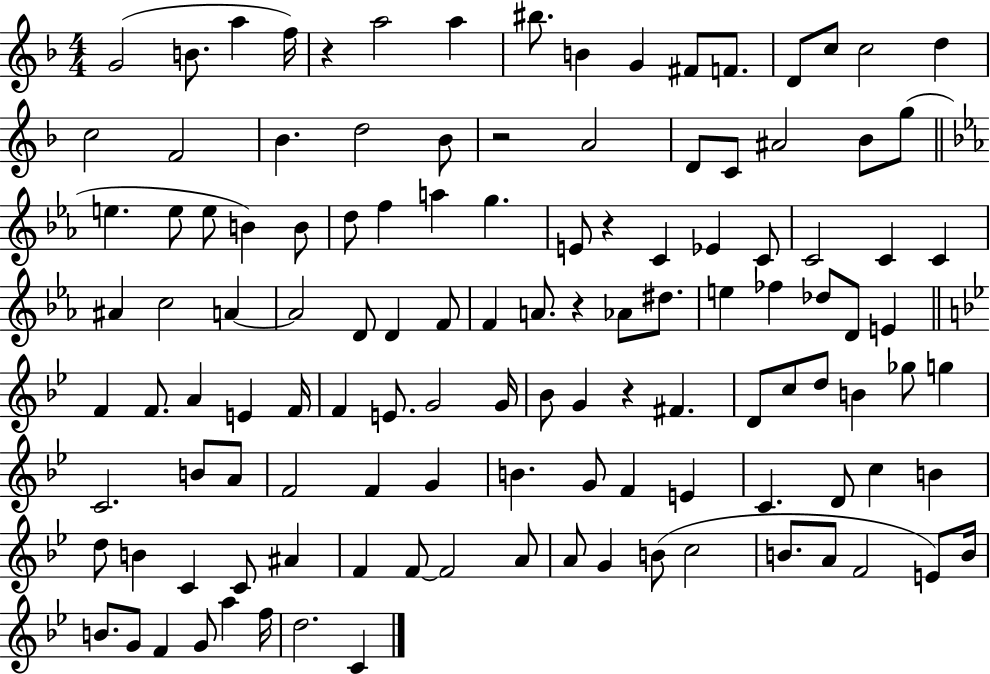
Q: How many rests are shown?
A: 5